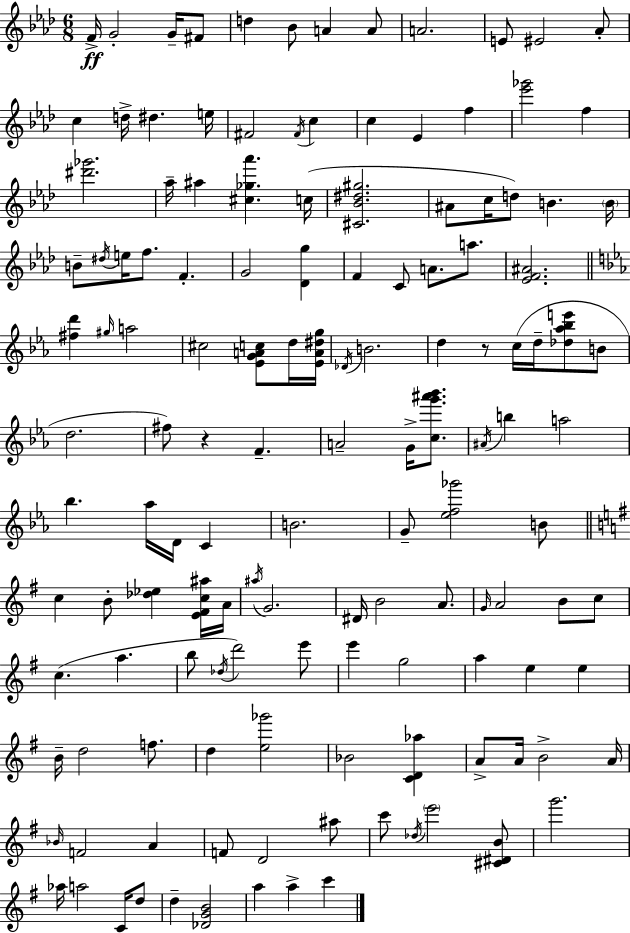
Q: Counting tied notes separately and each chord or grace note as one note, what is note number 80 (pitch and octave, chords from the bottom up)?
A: B4